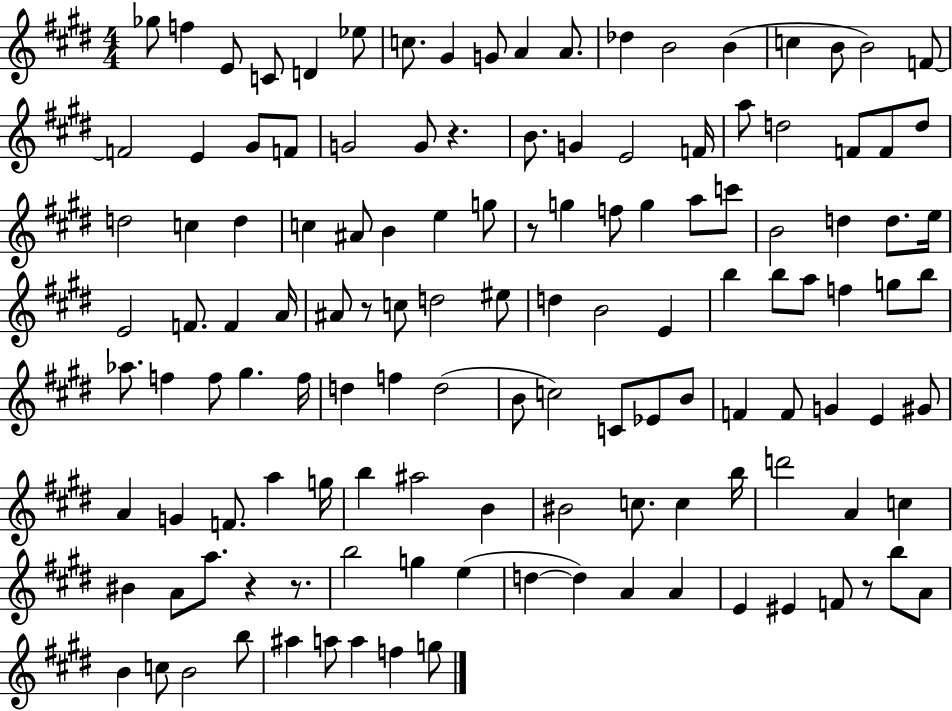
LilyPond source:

{
  \clef treble
  \numericTimeSignature
  \time 4/4
  \key e \major
  ges''8 f''4 e'8 c'8 d'4 ees''8 | c''8. gis'4 g'8 a'4 a'8. | des''4 b'2 b'4( | c''4 b'8 b'2) f'8~ | \break f'2 e'4 gis'8 f'8 | g'2 g'8 r4. | b'8. g'4 e'2 f'16 | a''8 d''2 f'8 f'8 d''8 | \break d''2 c''4 d''4 | c''4 ais'8 b'4 e''4 g''8 | r8 g''4 f''8 g''4 a''8 c'''8 | b'2 d''4 d''8. e''16 | \break e'2 f'8. f'4 a'16 | ais'8 r8 c''8 d''2 eis''8 | d''4 b'2 e'4 | b''4 b''8 a''8 f''4 g''8 b''8 | \break aes''8. f''4 f''8 gis''4. f''16 | d''4 f''4 d''2( | b'8 c''2) c'8 ees'8 b'8 | f'4 f'8 g'4 e'4 gis'8 | \break a'4 g'4 f'8. a''4 g''16 | b''4 ais''2 b'4 | bis'2 c''8. c''4 b''16 | d'''2 a'4 c''4 | \break bis'4 a'8 a''8. r4 r8. | b''2 g''4 e''4( | d''4~ d''4) a'4 a'4 | e'4 eis'4 f'8 r8 b''8 a'8 | \break b'4 c''8 b'2 b''8 | ais''4 a''8 a''4 f''4 g''8 | \bar "|."
}